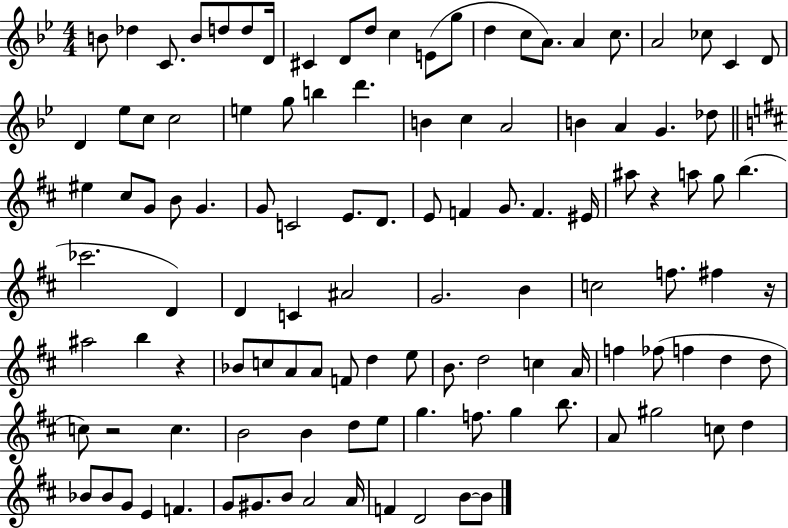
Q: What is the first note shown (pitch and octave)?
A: B4